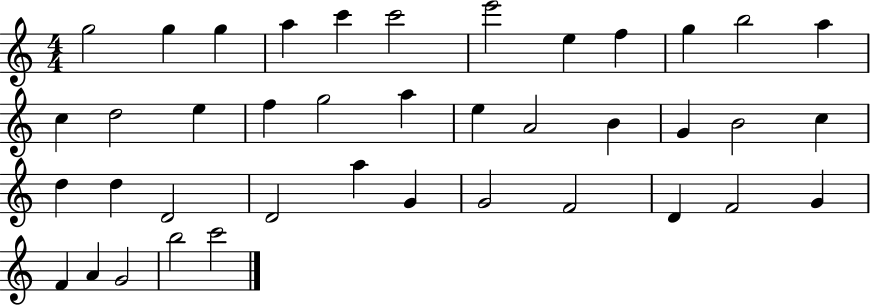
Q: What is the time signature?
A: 4/4